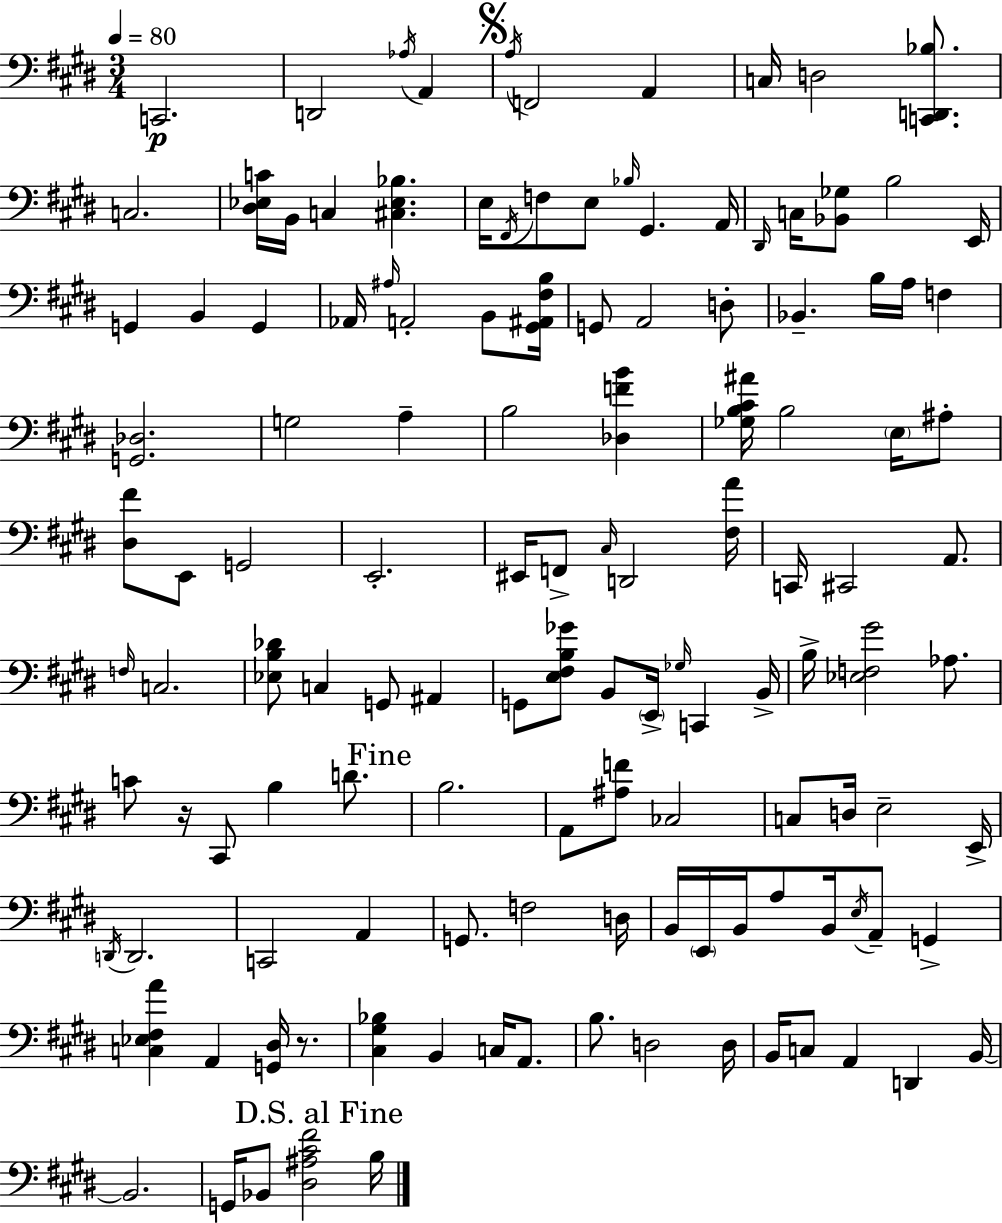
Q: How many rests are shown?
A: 2